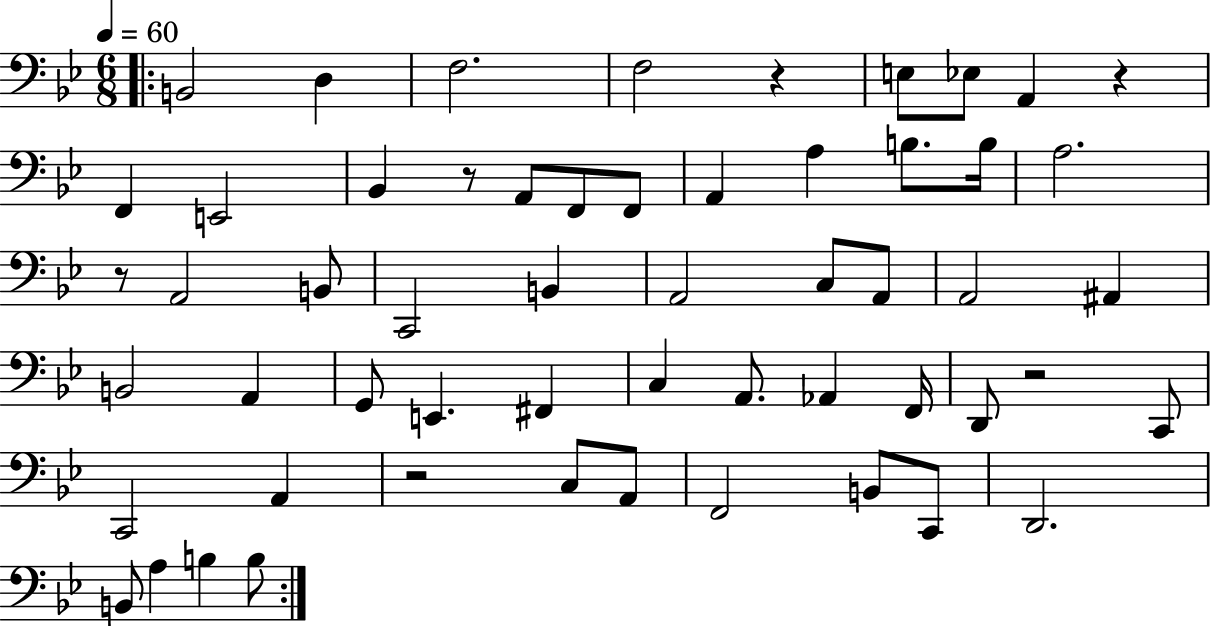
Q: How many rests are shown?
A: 6